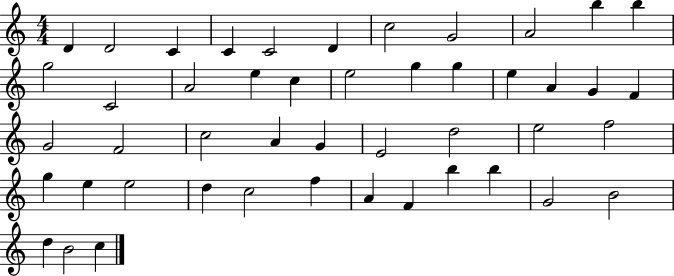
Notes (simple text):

D4/q D4/h C4/q C4/q C4/h D4/q C5/h G4/h A4/h B5/q B5/q G5/h C4/h A4/h E5/q C5/q E5/h G5/q G5/q E5/q A4/q G4/q F4/q G4/h F4/h C5/h A4/q G4/q E4/h D5/h E5/h F5/h G5/q E5/q E5/h D5/q C5/h F5/q A4/q F4/q B5/q B5/q G4/h B4/h D5/q B4/h C5/q